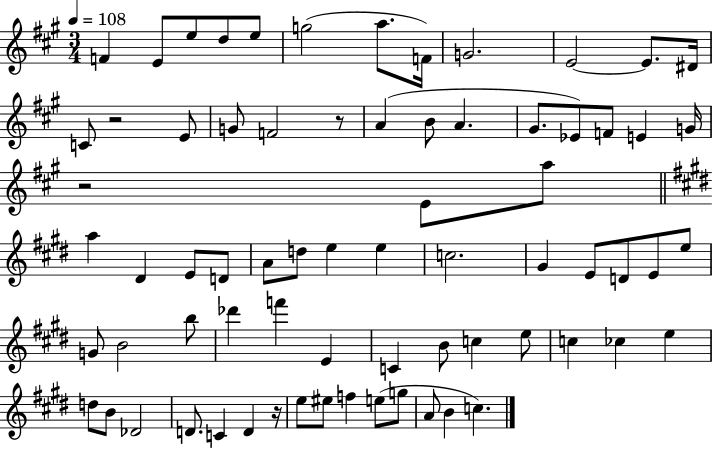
X:1
T:
M:3/4
L:1/8
Q:1/4=108
K:A
=F2 E e d e | (=g4 a3/2 =F/2) | =G6 | E4- E3/2 ^D/2 |
=C z4 E | =G =F4 z | (A2 B A3 | G3/2 _E) =F =E2 =G/2 |
z4 E a ||
K:E
a2 D2 E =D | A =d e2 e2 | =c6 | G2 E =D E e |
=G B4 b | _d'2 =f'2 E2 | =C2 B =c2 e | =c2 _c2 e2 |
=d B _D4 | =D3/2 =C2 =D2 z/2 | e ^e =f2 (=e =g | A B2 =c3) |]